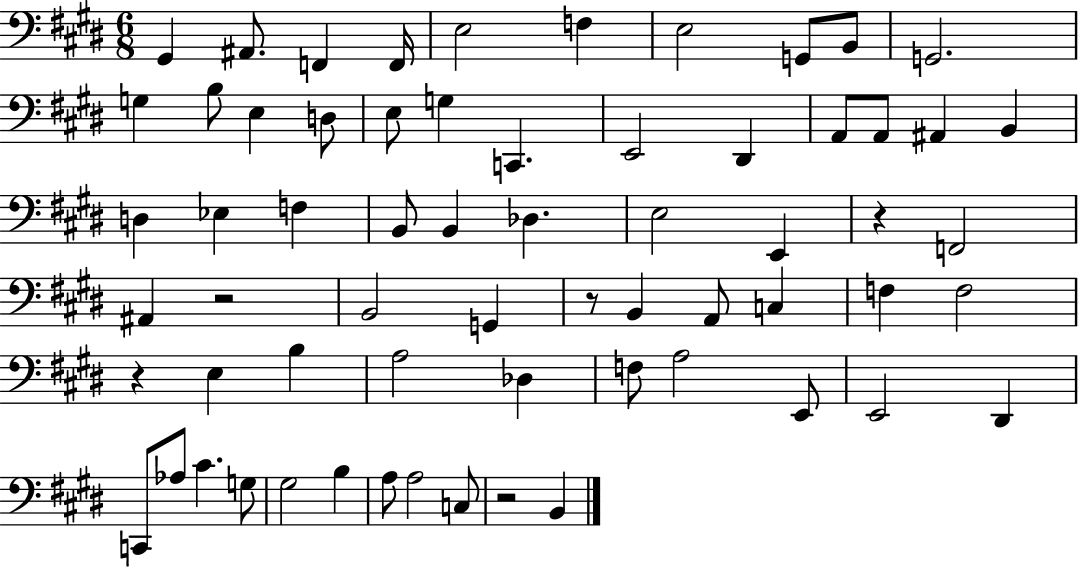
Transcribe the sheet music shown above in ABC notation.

X:1
T:
M:6/8
L:1/8
K:E clef=bass
G,,2 ^A,,3/2 =F,,2 =F,,/2 | E,4 =F,2 | E,4 =G,, B,, | =G,,6 |
=G,2 B, E,2 =D, | E, =G,2 =C,,3 | E,,4 D,,2 | A,, A,, ^A,,2 B,,2 |
=D,2 _E,2 =F,2 | B,, B,,2 _D,3 | E,4 E,,2 | z2 =F,,4 |
^A,,2 z4 | B,,4 =G,,2 | z B,,2 A,, =C,2 | =F,2 =F,4 |
z2 E,2 B,2 | A,4 _D,2 | =F, A,4 E,, | E,,4 D,,2 |
=C,, _A, ^C3 =G, | G,4 B,2 | A, A,4 =C, | z4 B,,2 |]